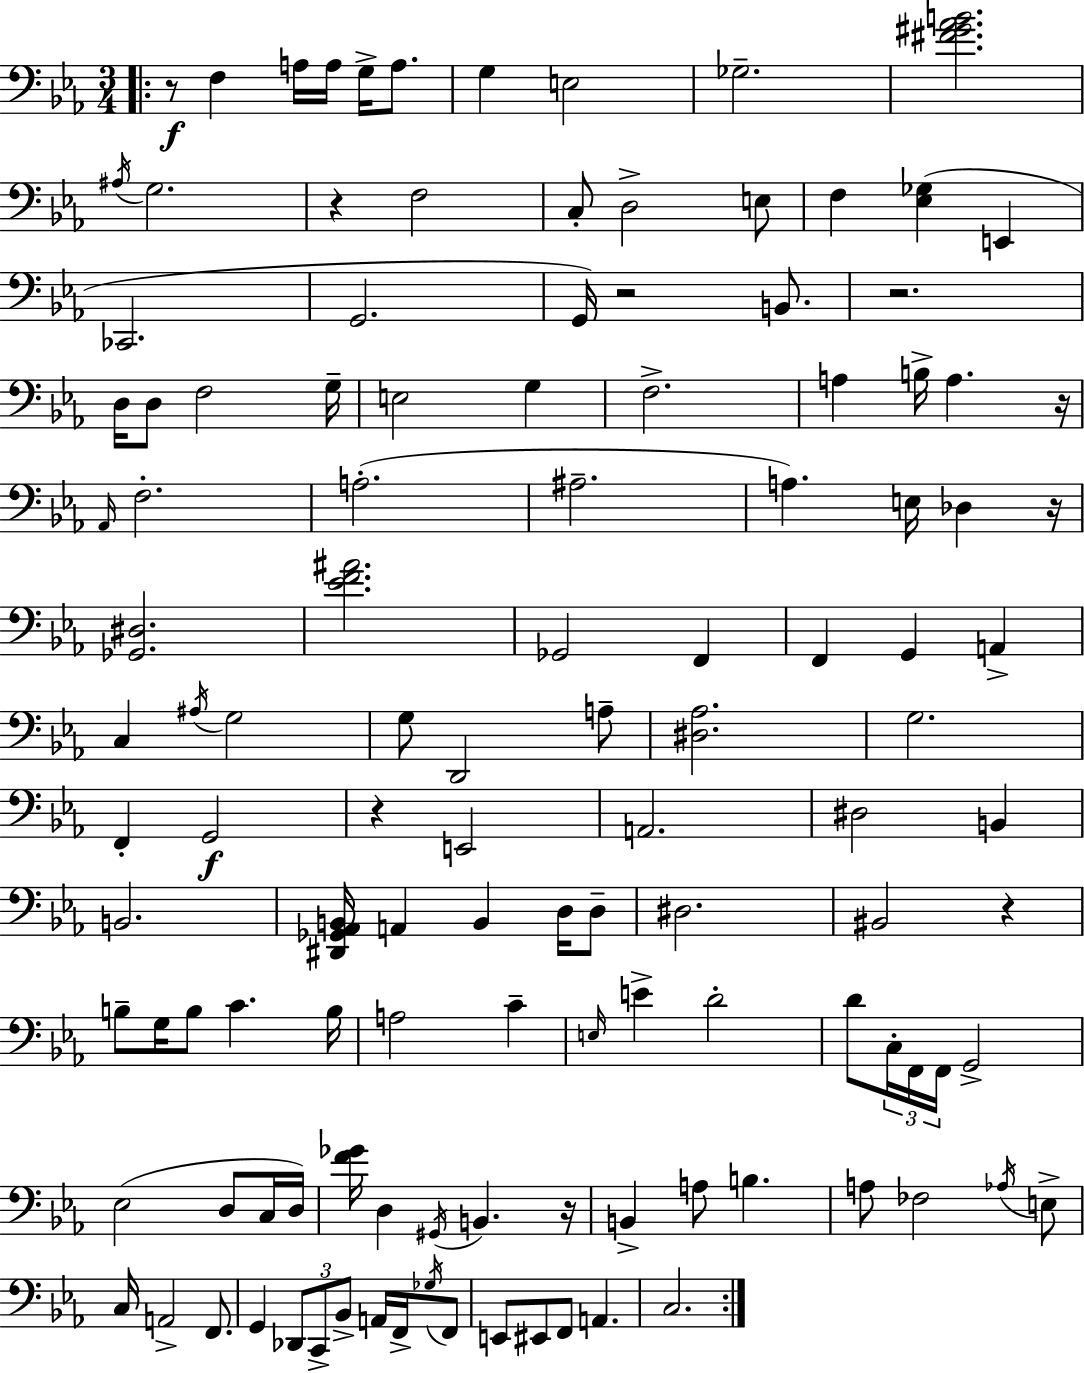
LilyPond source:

{
  \clef bass
  \numericTimeSignature
  \time 3/4
  \key ees \major
  \repeat volta 2 { \bar ".|:" r8\f f4 a16 a16 g16-> a8. | g4 e2 | ges2.-- | <fis' gis' aes' b'>2. | \break \acciaccatura { ais16 } g2. | r4 f2 | c8-. d2-> e8 | f4 <ees ges>4( e,4 | \break ces,2. | g,2. | g,16) r2 b,8. | r2. | \break d16 d8 f2 g16-- | e2 g4 | f2.-> | a4 b16-> a4. r16 | \break \grace { aes,16 } f2.-. | a2.-.( | ais2.-- | a4.) e16 des4 r16 | \break <ges, dis>2. | <ees' f' ais'>2. | ges,2 f,4 | f,4 g,4 a,4-> | \break c4 \acciaccatura { ais16 } g2 | g8 d,2 a8-- | <dis aes>2. | g2. | \break f,4-. g,2\f | r4 e,2 | a,2. | dis2 b,4 | \break b,2. | <dis, ges, aes, b,>16 a,4 b,4 d16 d8-- | dis2. | bis,2 r4 | \break b8-- g16 b8 c'4. b16 | a2 c'4-- | \grace { e16 } e'4-> d'2-. | d'8 \tuplet 3/2 { c16-. f,16 f,16 } g,2-> | \break ees2( d8 c16 d16) | <f' ges'>16 d4 \acciaccatura { gis,16 } b,4. r16 | b,4-> a8 b4. | a8 fes2 \acciaccatura { aes16 } e8-> | \break c16 a,2-> f,8. | g,4 \tuplet 3/2 { des,8 c,8-> bes,8-> } a,16 f,16-> \acciaccatura { ges16 } f,8 | e,8 eis,8 f,8 a,4. | c2. | \break }
}